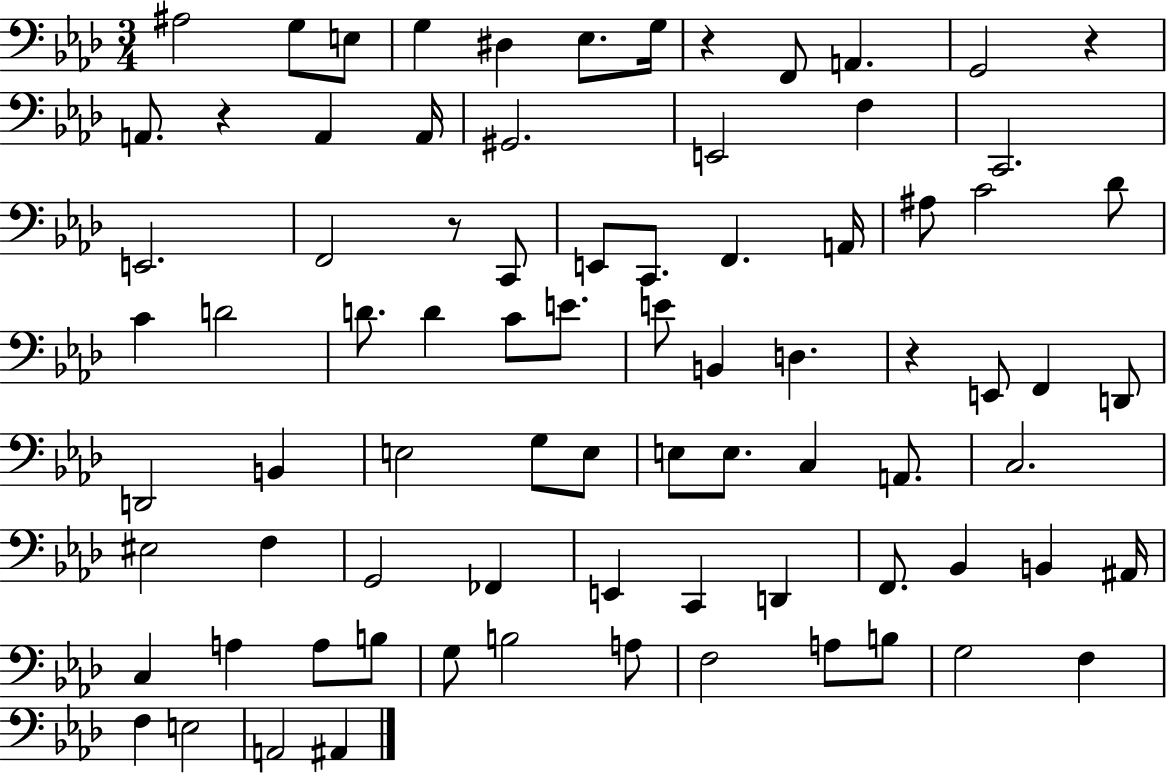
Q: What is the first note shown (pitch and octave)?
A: A#3